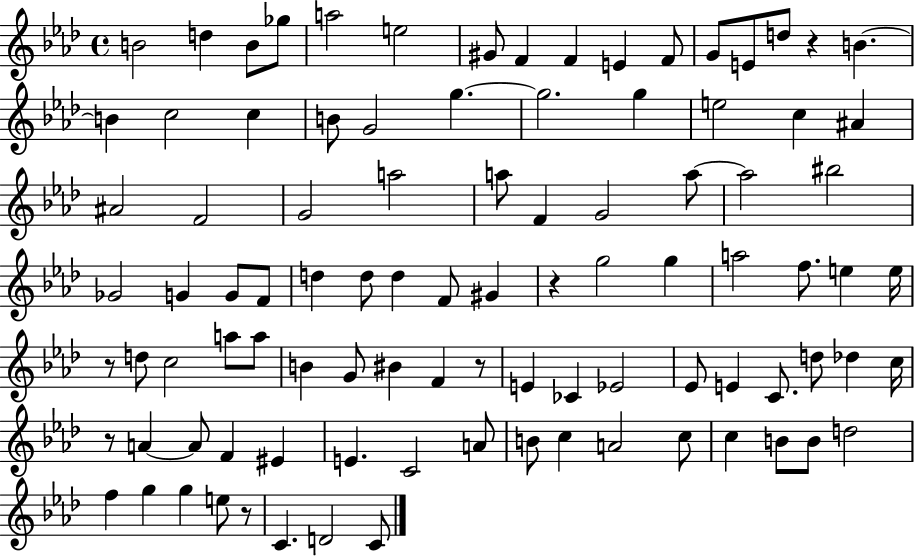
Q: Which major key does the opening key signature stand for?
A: Ab major